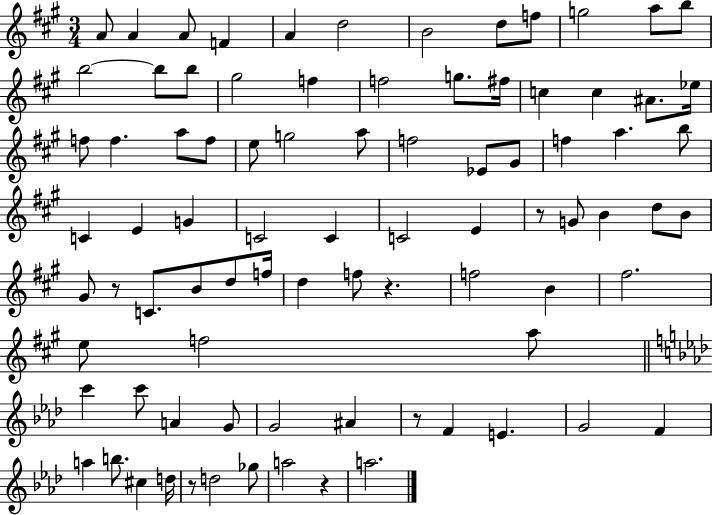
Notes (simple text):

A4/e A4/q A4/e F4/q A4/q D5/h B4/h D5/e F5/e G5/h A5/e B5/e B5/h B5/e B5/e G#5/h F5/q F5/h G5/e. F#5/s C5/q C5/q A#4/e. Eb5/s F5/e F5/q. A5/e F5/e E5/e G5/h A5/e F5/h Eb4/e G#4/e F5/q A5/q. B5/e C4/q E4/q G4/q C4/h C4/q C4/h E4/q R/e G4/e B4/q D5/e B4/e G#4/e R/e C4/e. B4/e D5/e F5/s D5/q F5/e R/q. F5/h B4/q F#5/h. E5/e F5/h A5/e C6/q C6/e A4/q G4/e G4/h A#4/q R/e F4/q E4/q. G4/h F4/q A5/q B5/e. C#5/q D5/s R/e D5/h Gb5/e A5/h R/q A5/h.